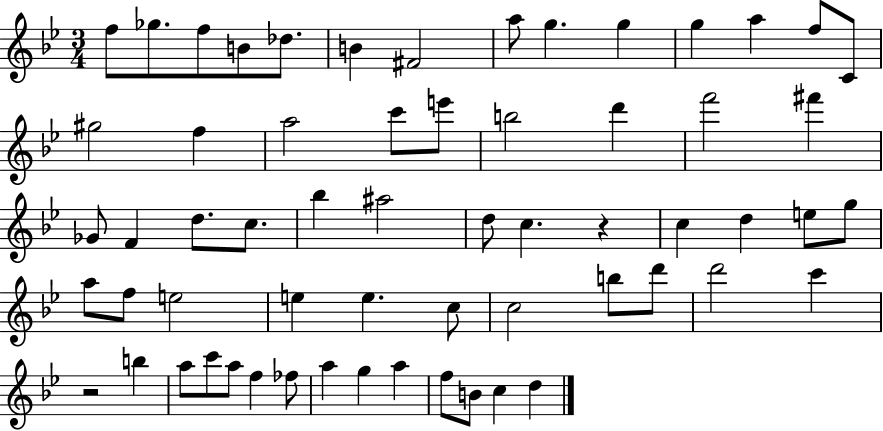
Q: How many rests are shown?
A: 2